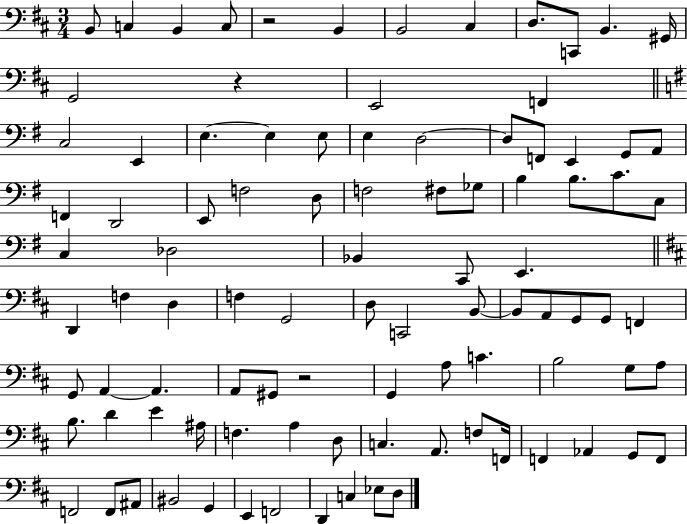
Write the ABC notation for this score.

X:1
T:
M:3/4
L:1/8
K:D clef=bass
B,, =C,2 B,,2 =C, | z4 B,,2 | B,,4 C,2 | D,3/2 =C,, B,,3 ^G,,/2 |
G,,4 z2 | E,,4 =F,,2 ||
K:G clef=bass
C,4 E,,2 | E,3- E,2 E, | E,2 D,4- | D, =F,, E,,2 G,, A,, |
=F,,2 D,,4 | E,, =F,4 D, | =F,4 ^F, _G, | B,2 B,3/2 C3/2 C, |
C,2 _D,4 | _B,,2 C,, E,,3 ||
K:D clef=bass
D,,2 =F,2 D,2 | =F,2 G,,4 | D, =C,,4 B,,- | B,, A,, G,, G,, =F,,2 |
G,, A,,2- A,,3 | A,, ^G,, z4 | G,,2 A, =C3 | B,4 G, A, |
B,3/2 D2 E2 ^A,/2 | =F,3 A,2 D, | =C,3 A,,3/2 =F, =F,,/2 | =F,,2 _A,,2 G,, =F,, |
=F,,4 =F,, ^A,, | ^B,,4 G,,2 | E,,2 =F,,4 | D,,2 =C,2 _E, D, |]